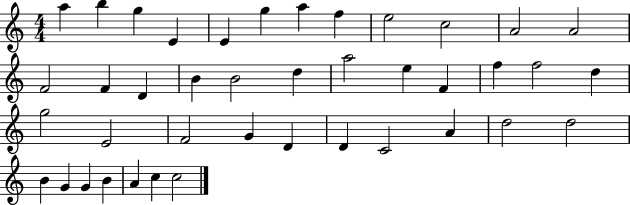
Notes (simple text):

A5/q B5/q G5/q E4/q E4/q G5/q A5/q F5/q E5/h C5/h A4/h A4/h F4/h F4/q D4/q B4/q B4/h D5/q A5/h E5/q F4/q F5/q F5/h D5/q G5/h E4/h F4/h G4/q D4/q D4/q C4/h A4/q D5/h D5/h B4/q G4/q G4/q B4/q A4/q C5/q C5/h